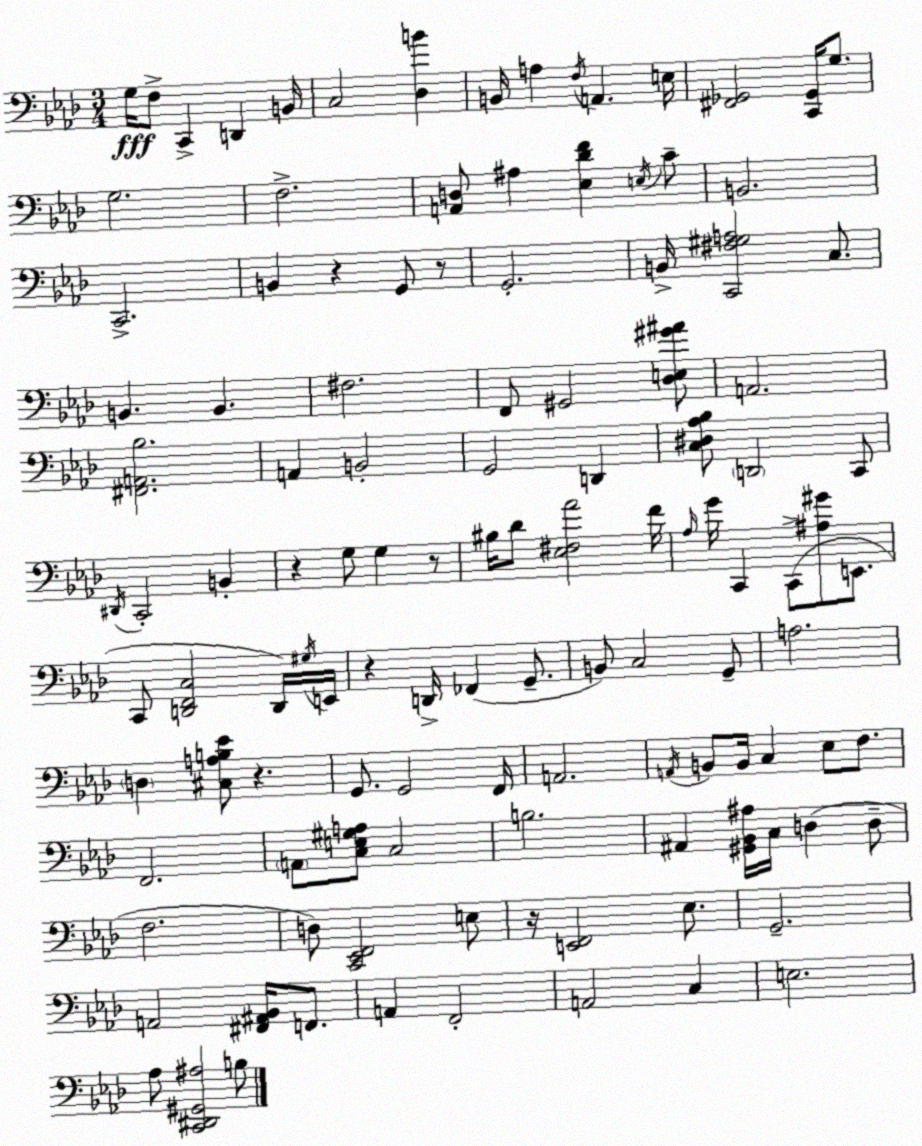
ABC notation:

X:1
T:
M:3/4
L:1/8
K:Ab clef=bass
!fff!G,/2 !accent!F, !accent!C,,2 =D,,2 =B,,/2 | C,4 [D,=B]2 | =B,,/2 =A,2 {/F,/2} =A,,3 =E,/2 | [^F,,_G,,]4 [C,,_G,,]/2 =G,3/2 |
G,6 | !accent!F,6 | [=A,,=D,] ^A,2 [E,_DF]2 {/=E,/2} !tenuto!C | =B,,6 |
!accent!C,,6 | =B,,2 z2 G,, z | .G,,6 | !accent!=B,,/2 [C,,^F,^G,=A,]4 C,3/2 |
=B,,3 =B,,3 | ^F,6 | F,, ^G,,4 [D,=E,^G^A] | =A,,6 |
[^F,,=A,,B,]6 | =A,,2 .=B,,4 | G,,4 =D,,2 | [C,^D,A,B,] =D,,4 C,, |
{/^D,,/2} .C,,4 .=B,,2 | z2 G, G,2 z | ^B,/2 D [E,^F,A]4 =F/2 | {A,/2} G/2 C,,2 (!accent!C,, [^A,^G] =E,,3/2 |
C,, [=D,,F,,C,]4 =D,,/2) {/^G,/2} =E,,/2 | z2 !accent!=D,,/2 (_F,,2 !tenuto!G,,3/2 | =B,,) C,4 !tenuto!G,, | =A,6 |
=D,2 [^C,=A,=B,E] z3 | G,,3/2 G,,4 F,,/2 | =A,,6 | {/=A,,/2} =B,, =B,,/2 C,2 E, F,3/2 |
F,,6 | =A,, [C,=E,^G,=A,] C,4 | =B,6 | ^A,,2 [^G,,B,,^A,]/2 C,/2 (=D,2 !tenuto!=D, |
F,6 | =D,) [C,,E,,F,,]4 =E, | z/2 [=E,,F,,]4 _E,3/2 | !tenuto!G,,6 |
=A,,4 [^F,,^A,,B,,]/2 =F,,3/2 | =A,,2 .F,,4 | =A,,4 C,2 | =E,6 |
A, [C,,^D,,^G,,^A,]4 =B, |]